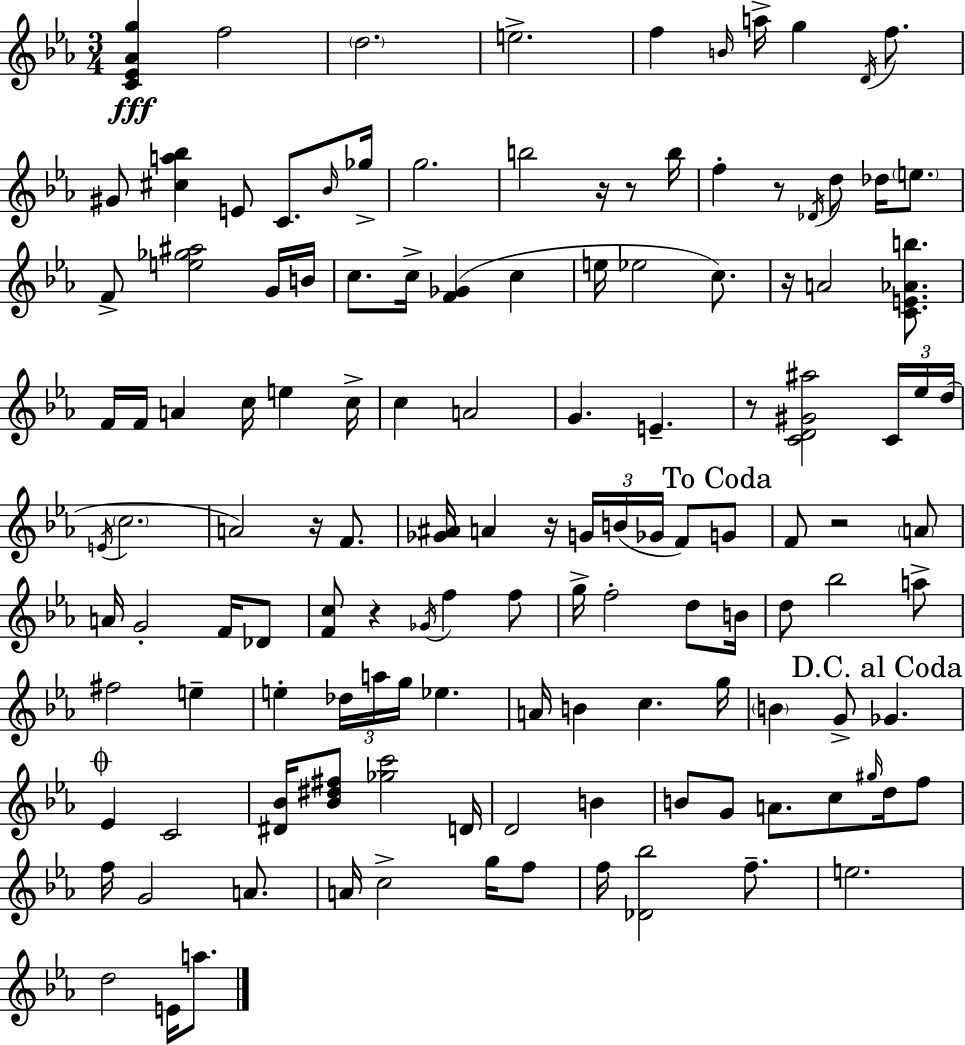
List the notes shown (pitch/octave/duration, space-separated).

[C4,Eb4,Ab4,G5]/q F5/h D5/h. E5/h. F5/q {B4/s} A5/s G5/q {D4/s} F5/e. G#4/e [C#5,A5,Bb5]/q E4/e C4/e. {Bb4/s} Gb5/s G5/h. B5/h R/s R/e B5/s F5/q R/e {Db4/s} D5/e Db5/s E5/e. F4/e [E5,Gb5,A#5]/h G4/s B4/s C5/e. C5/s [F4,Gb4]/q C5/q E5/s Eb5/h C5/e. R/s A4/h [C4,E4,Ab4,B5]/e. F4/s F4/s A4/q C5/s E5/q C5/s C5/q A4/h G4/q. E4/q. R/e [C4,D4,G#4,A#5]/h 3(C4/s Eb5/s D5/s) {E4/s} C5/h. A4/h R/s F4/e. [Gb4,A#4]/s A4/q R/s 3(G4/s B4/s Gb4/s) F4/e G4/e F4/e R/h A4/e A4/s G4/h F4/s Db4/e [F4,C5]/e R/q {Gb4/s} F5/q F5/e G5/s F5/h D5/e B4/s D5/e Bb5/h A5/e F#5/h E5/q E5/q 3(Db5/s A5/s G5/s) Eb5/q. A4/s B4/q C5/q. G5/s B4/q G4/e Gb4/q. Eb4/q C4/h [D#4,Bb4]/s [Bb4,D#5,F#5]/e [Gb5,C6]/h D4/s D4/h B4/q B4/e G4/e A4/e. C5/e {G#5/s} D5/s F5/e F5/s G4/h A4/e. A4/s C5/h G5/s F5/e F5/s [Db4,Bb5]/h F5/e. E5/h. D5/h E4/s A5/e.